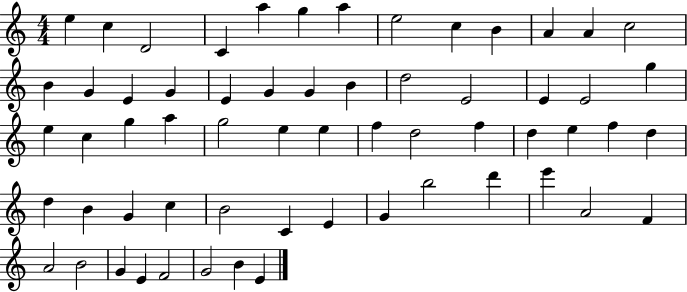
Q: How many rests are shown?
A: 0